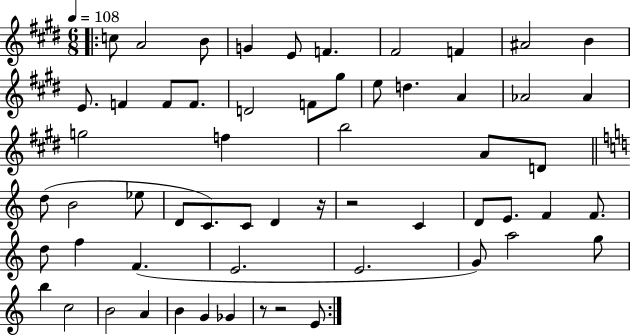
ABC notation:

X:1
T:
M:6/8
L:1/8
Q:1/4=108
K:E
|: =c A4 B | =G2 E =F3 | F4 =F2 | ^A4 B2 |
E3/2 =F2 =F =F3/2 | =D4 =F g | e =d3 A2 | _A4 _A2 |
=g4 =f2 | b4 A =D ||
K:C
(d B4 _e | D C3/2) C D2 z/2 | z4 C2 | D E3/2 F2 F3/2 |
d f2 (F3 | E6 | E6 | G) a4 g |
b2 c4 | B4 A2 | B2 G2 _G2 | z z4 E :|